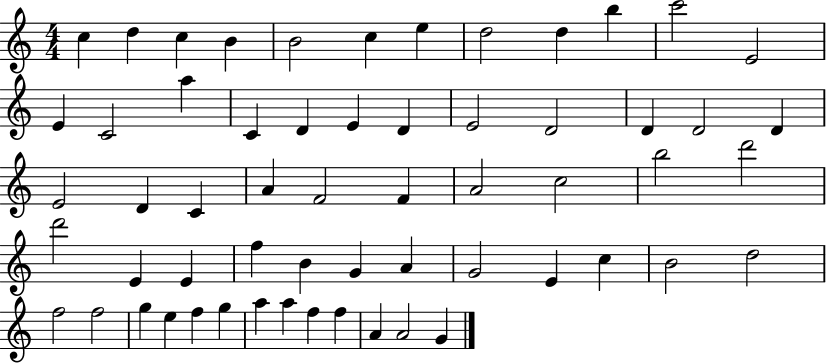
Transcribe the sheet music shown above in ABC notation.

X:1
T:
M:4/4
L:1/8
K:C
c2 d2 c2 B2 | B4 c2 e2 | d4 d2 b2 | c'4 E4 |
E2 C4 a2 | C2 D2 E2 D2 | E4 D4 | D2 D4 D2 |
E4 D2 C2 | A2 F4 F2 | A4 c4 | b4 d'4 |
d'4 E2 E2 | f2 B2 G2 A2 | G4 E2 c2 | B4 d4 |
f4 f4 | g2 e2 f2 g2 | a2 a2 f2 f2 | A2 A4 G2 |]